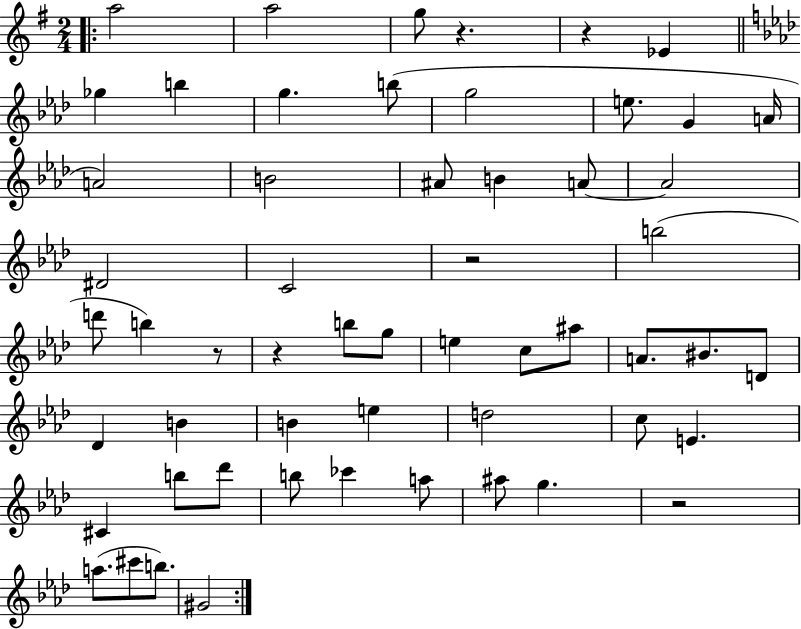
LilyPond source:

{
  \clef treble
  \numericTimeSignature
  \time 2/4
  \key g \major
  \repeat volta 2 { \bar ".|:" a''2 | a''2 | g''8 r4. | r4 ees'4 | \break \bar "||" \break \key aes \major ges''4 b''4 | g''4. b''8( | g''2 | e''8. g'4 a'16 | \break a'2) | b'2 | ais'8 b'4 a'8~ | a'2 | \break dis'2 | c'2 | r2 | b''2( | \break d'''8 b''4) r8 | r4 b''8 g''8 | e''4 c''8 ais''8 | a'8. bis'8. d'8 | \break des'4 b'4 | b'4 e''4 | d''2 | c''8 e'4. | \break cis'4 b''8 des'''8 | b''8 ces'''4 a''8 | ais''8 g''4. | r2 | \break a''8.( cis'''8 b''8.) | gis'2 | }
}